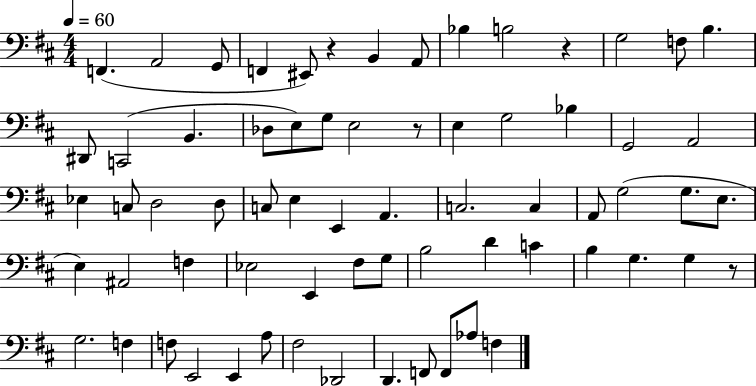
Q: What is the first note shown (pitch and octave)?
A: F2